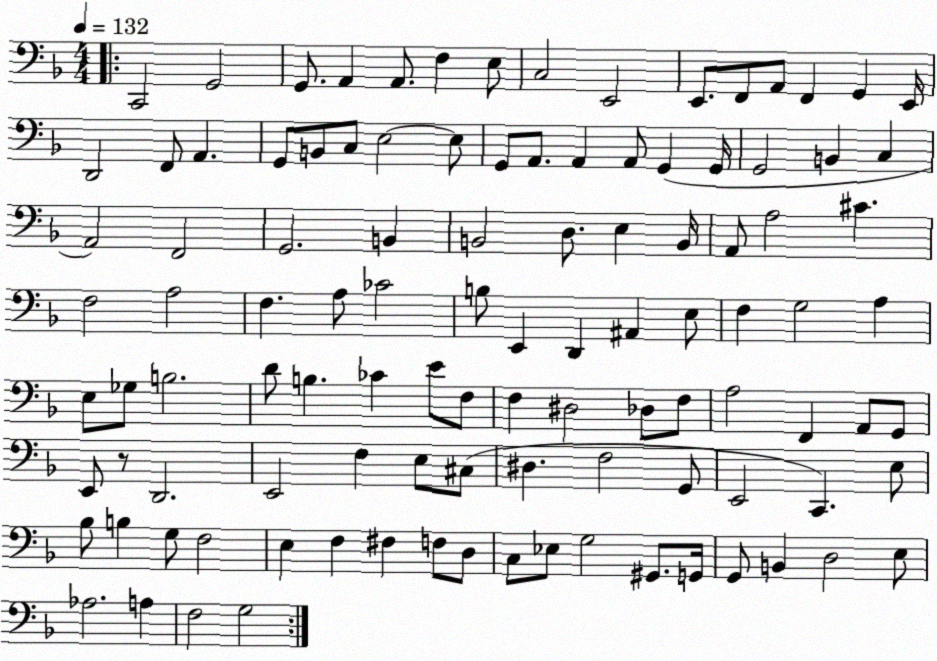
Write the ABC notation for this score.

X:1
T:
M:4/4
L:1/8
Q:1/4=132
K:F clef=bass
|: C,,4 G,,4 | G,,3/2 A,,2 A,,3/2 F,2 E, | C,4 E,,4 | E,,3/2 F,, A,, F,,2 G,,2 E,,/2 |
D,,4 F,, A,,3 | G,, =B,, C, E,4- E, | G,, A,,3/2 A,,2 A,, (G,,2 G,,/2 | G,,4 =B,,2 C,2 |
A,,4) F,,4 | G,,6 =B,,2 | =B,,4 D,3/2 E,2 =B,,/2 | A,, A,4 ^C3 |
F,4 A,4 | F,3 A, _C4 | =B, E,,2 D,,2 ^A,,2 E, | F,2 G,4 A,2 |
E, _G, =B,6 | D =B,3 _C2 E F, | F,2 ^D,4 _D, F, | A,4 F,,2 A,, G,, |
E,, z D,,6 | E,,4 F,2 E, (^C, | ^D,3 F,4 G,, | E,,4 C,,3) E, |
B, =B,2 G, F,4 | E,2 F,2 ^F,2 =F, D, | C, _E, G,4 ^G,,3/2 =G,,/2 | G,, =B,,2 D,4 E, |
_A,6 =A,2 | F,4 G,4 :|